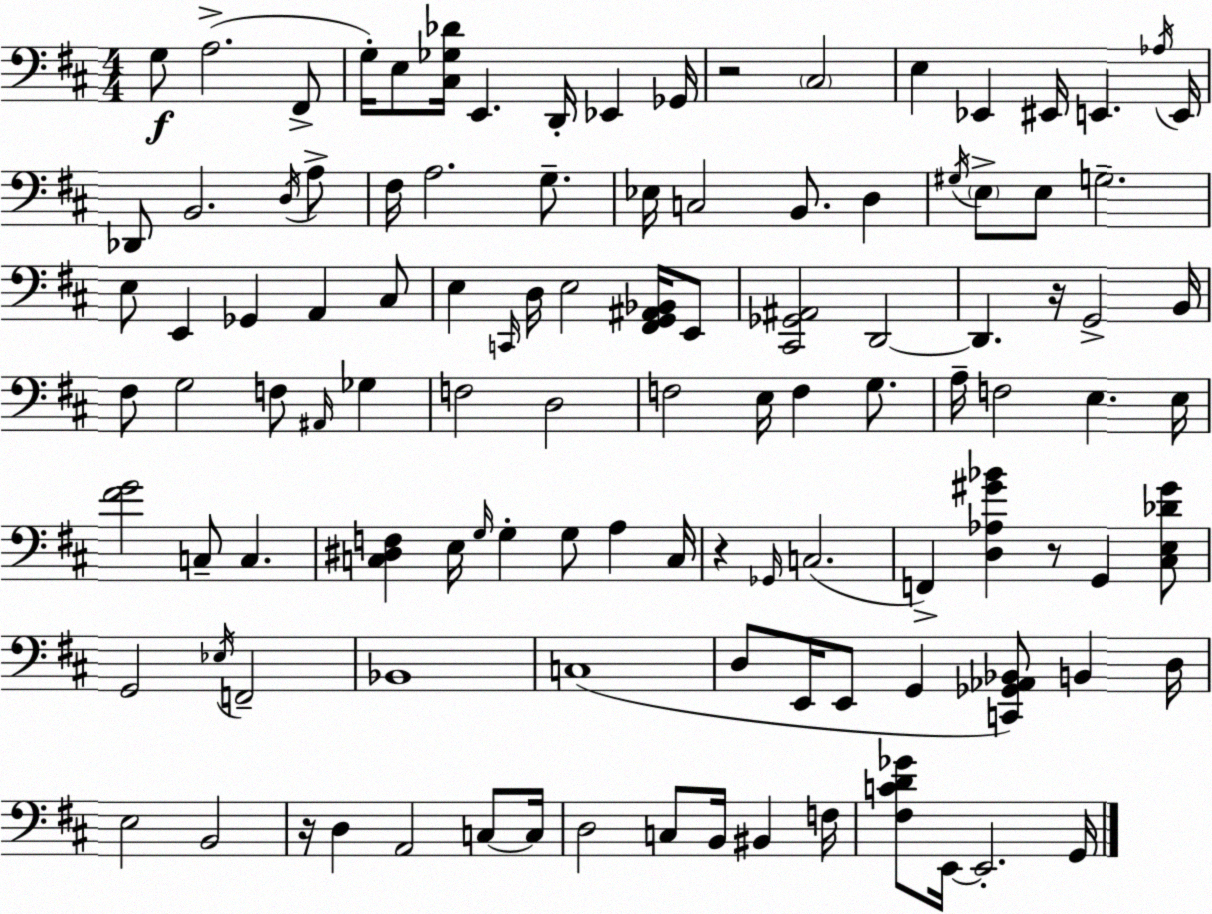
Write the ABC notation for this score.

X:1
T:
M:4/4
L:1/8
K:D clef=bass
!f!G, (!accent!A,6 !accent!F,, | .G,/2) E, [C,_G,_D]/2 E,,3 .=D,,/2 _E,,2 _G,,/2 | z4 C,4 | E,2 _E,,2 ^E,,/2 =E,,3 {/_A,/2} =E,,/2 |
_D,, B,,6 {/=D,/2} !accent!A, | F,/2 A,6 !tenuto!G,3/2 | _E,/2 =C,4 B,,3/2 D,2 | {/^G,/2} !accent!E, E, !tenuto!=G,6 |
E, E,,2 _G,,2 A,,2 C, | E,2 {=C,,/2} D,/2 E,4 [F,,G,,^A,,_B,,]/2 E,, | [C,,_G,,^A,,]4 D,,4- | D,,3 z/2 !accent!G,,4 B,,/2 |
F, G,4 =F, {^A,,/2} _G,2 | =F,4 D,4 | =F,4 E,/2 =F,2 G,3/2 | !tenuto!A,/2 =F,4 E,3 E,/2 |
[FG]4 !tenuto!=C, =C,3 | [=C,^D,=F,]2 E,/2 {G,/2} .G,2 G, A,2 =C,/2 | z2 {_G,,/2} (=C,6 | !accent!=F,,2) [D,_A,^G_B]2 z =G,,2 [C,E,_D^G] |
G,,4 {/_E,/2} !tenuto!=F,,4 | _B,,8 | (=C,8 | D, E,,/2 E,, G,,2 [=C,,_G,,_A,,_B,,]) =B,,2 D,/2 |
E,4 B,,4 | z/2 D,2 A,,4 =C,- =C,/2 | D,4 =C, B,,/2 ^B,,2 =F,/2 | [F,=CD_G] E,,/2- .E,,6 =G,,/2 |]